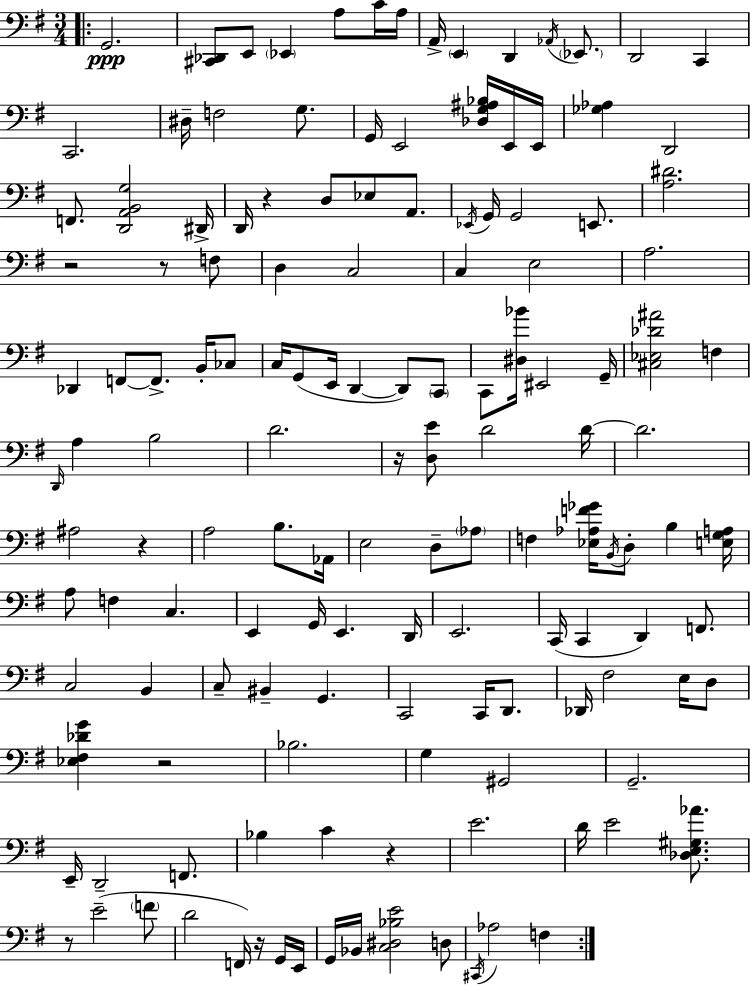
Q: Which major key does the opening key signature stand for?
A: G major